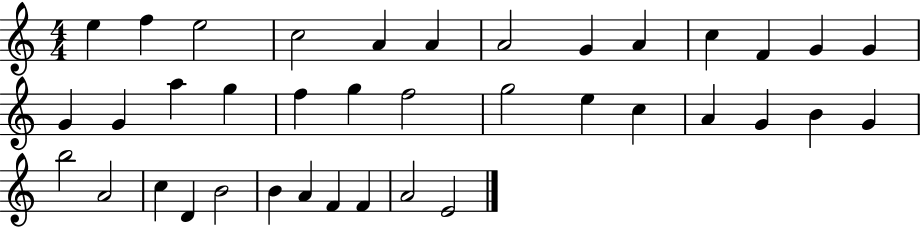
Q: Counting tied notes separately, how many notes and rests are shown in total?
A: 38